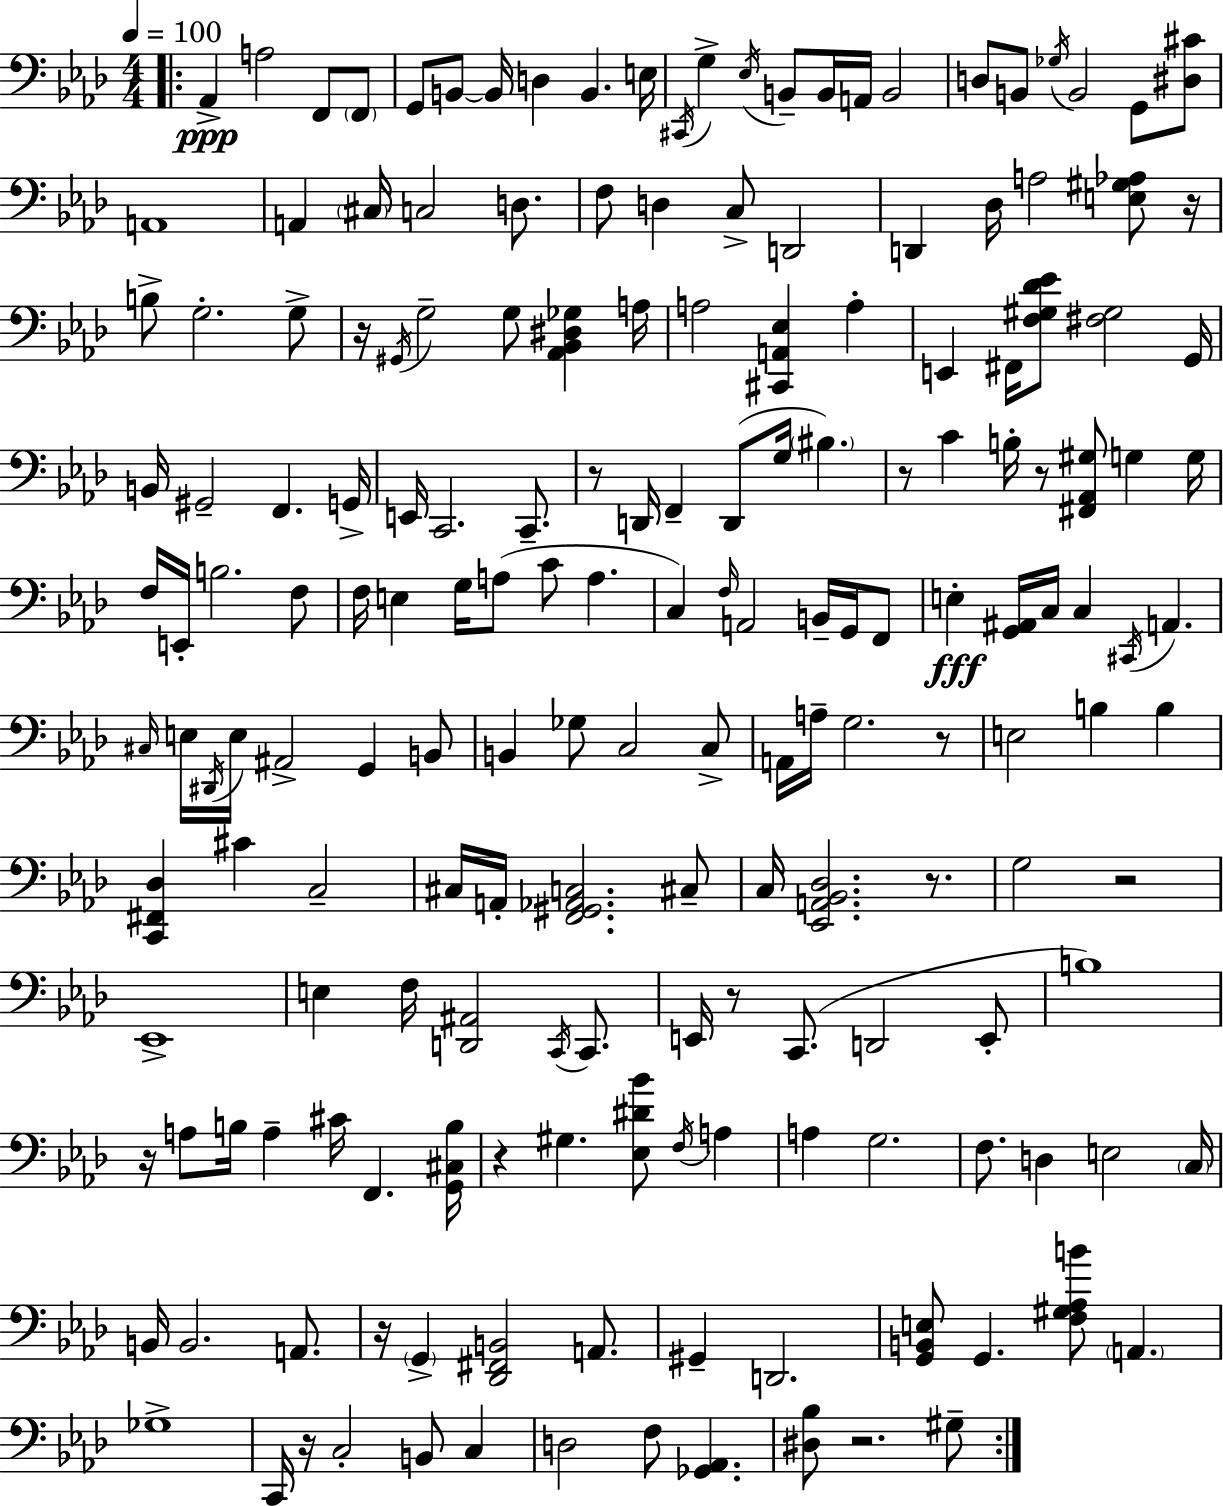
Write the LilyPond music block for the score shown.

{
  \clef bass
  \numericTimeSignature
  \time 4/4
  \key f \minor
  \tempo 4 = 100
  \repeat volta 2 { \bar ".|:" aes,4->\ppp a2 f,8 \parenthesize f,8 | g,8 b,8~ b,16 d4 b,4. e16 | \acciaccatura { cis,16 } g4-> \acciaccatura { ees16 } b,8-- b,16 a,16 b,2 | d8 b,8 \acciaccatura { ges16 } b,2 g,8 <dis cis'>8 | \break a,1 | a,4 \parenthesize cis16 c2 d8. | f8 d4 c8-> d,2 | d,4 des16 a2 <e gis aes>8 r16 | \break b8-> g2.-. g8-> | r16 \acciaccatura { gis,16 } g2-- g8 <aes, bes, dis ges>4 a16 | a2 <cis, a, ees>4 a4-. | e,4 fis,16 <f gis des' ees'>8 <fis gis>2 g,16 | \break b,16 gis,2-- f,4. g,16-> | e,16 c,2. c,8.-- | r8 d,16 f,4-- d,8( g16 \parenthesize bis4.) | r8 c'4 b16-. r8 <fis, aes, gis>8 g4 g16 | \break f16 e,16-. b2. f8 | f16 e4 g16 a8( c'8 a4. | c4) \grace { f16 } a,2 b,16-- g,16 f,8 | e4-.\fff <g, ais,>16 c16 c4 \acciaccatura { cis,16 } a,4. | \break \grace { cis16 } e16 \acciaccatura { dis,16 } e16 ais,2-> g,4 b,8 | b,4 ges8 c2 c8-> | a,16 a16-- g2. r8 | e2 b4 b4 | \break <c, fis, des>4 cis'4 c2-- | cis16 a,16-. <f, gis, aes, c>2. cis8-- | c16 <ees, a, bes, des>2. r8. | g2 r2 | \break ees,1-> | e4 f16 <d, ais,>2 \acciaccatura { c,16 } c,8. | e,16 r8 c,8.( d,2 e,8-. | b1) | \break r16 a8 b16 a4-- cis'16 f,4. <g, cis b>16 | r4 gis4. <ees dis' bes'>8 \acciaccatura { f16 } a4 | a4 g2. | f8. d4 e2 \parenthesize c16 | \break b,16 b,2. a,8. | r16 \parenthesize g,4-> <des, fis, b,>2 a,8. | gis,4-- d,2. | <g, b, e>8 g,4. <f gis aes b'>8 \parenthesize a,4. | \break ges1-> | c,16 r16 c2-. b,8 c4 | d2 f8 <ges, aes,>4. | <dis bes>8 r2. gis8-- | \break }
}